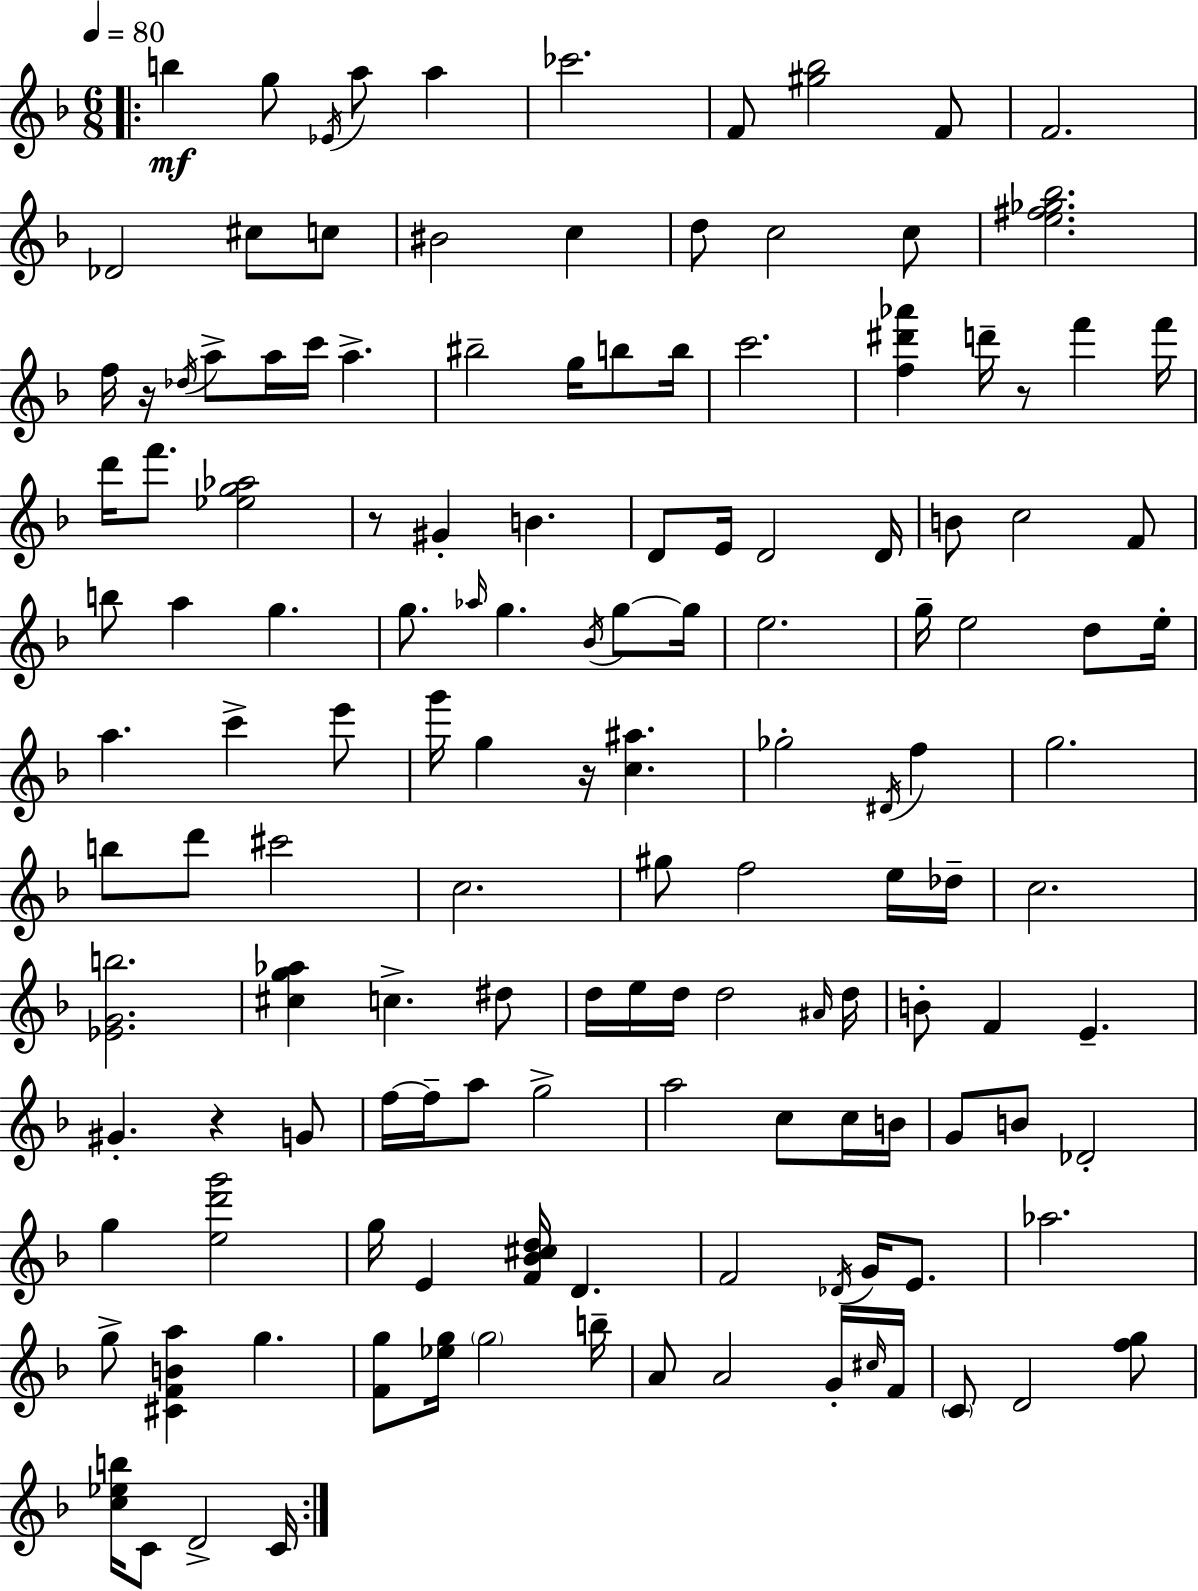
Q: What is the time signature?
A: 6/8